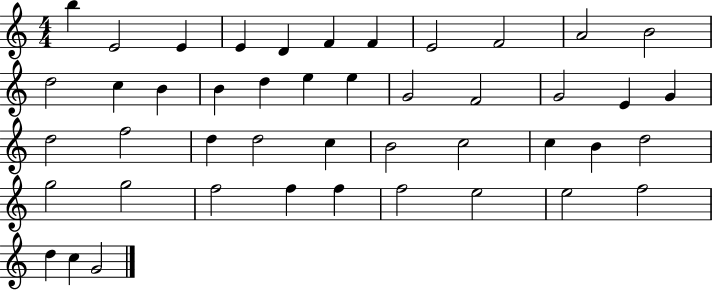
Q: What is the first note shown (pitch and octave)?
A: B5